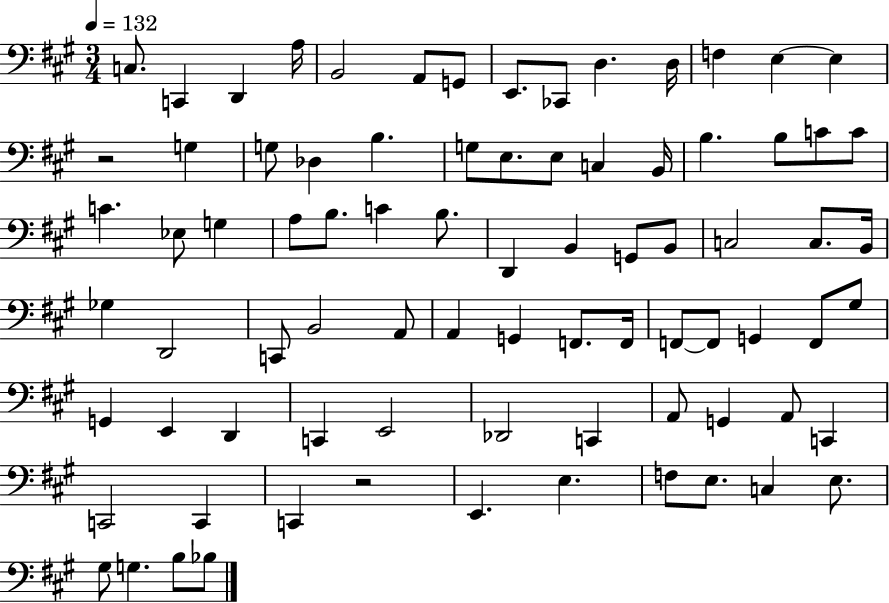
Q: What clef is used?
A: bass